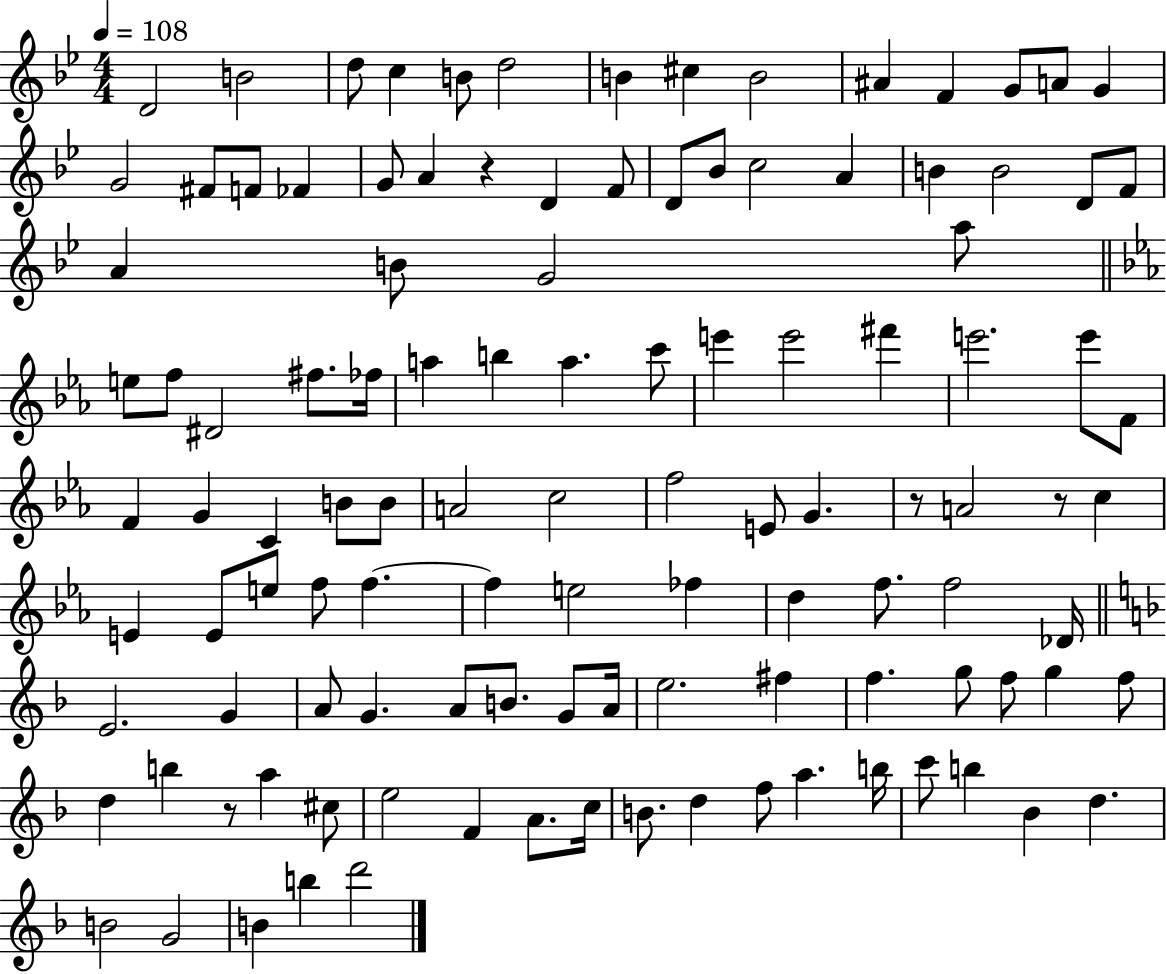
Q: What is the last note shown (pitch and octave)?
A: D6